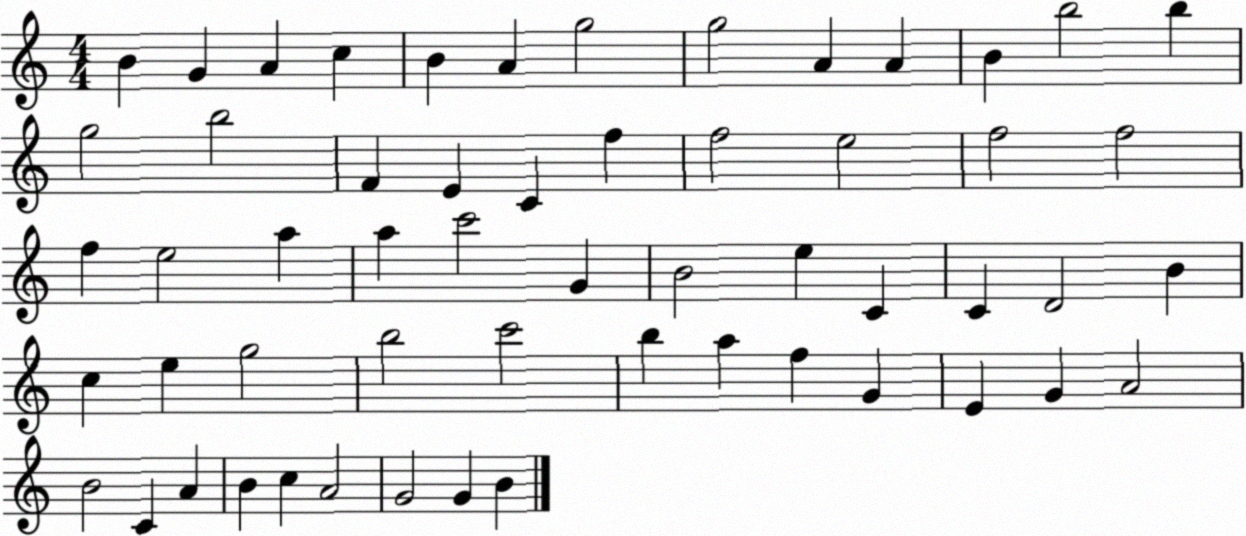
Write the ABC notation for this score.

X:1
T:
M:4/4
L:1/8
K:C
B2 G2 A2 c2 | B2 A2 g4 | g4 A2 A2 | B2 b4 b2 |
g4 b4 | F2 E2 C2 f2 | f4 e4 | f4 f4 |
f2 e4 a2 | a2 c'4 G2 | B4 e2 C2 | C2 D4 B2 |
c2 e2 g4 | b4 c'4 | b2 a2 f2 G2 | E2 G2 A4 |
B4 C2 A2 | B2 c2 A4 | G4 G2 B2 |]